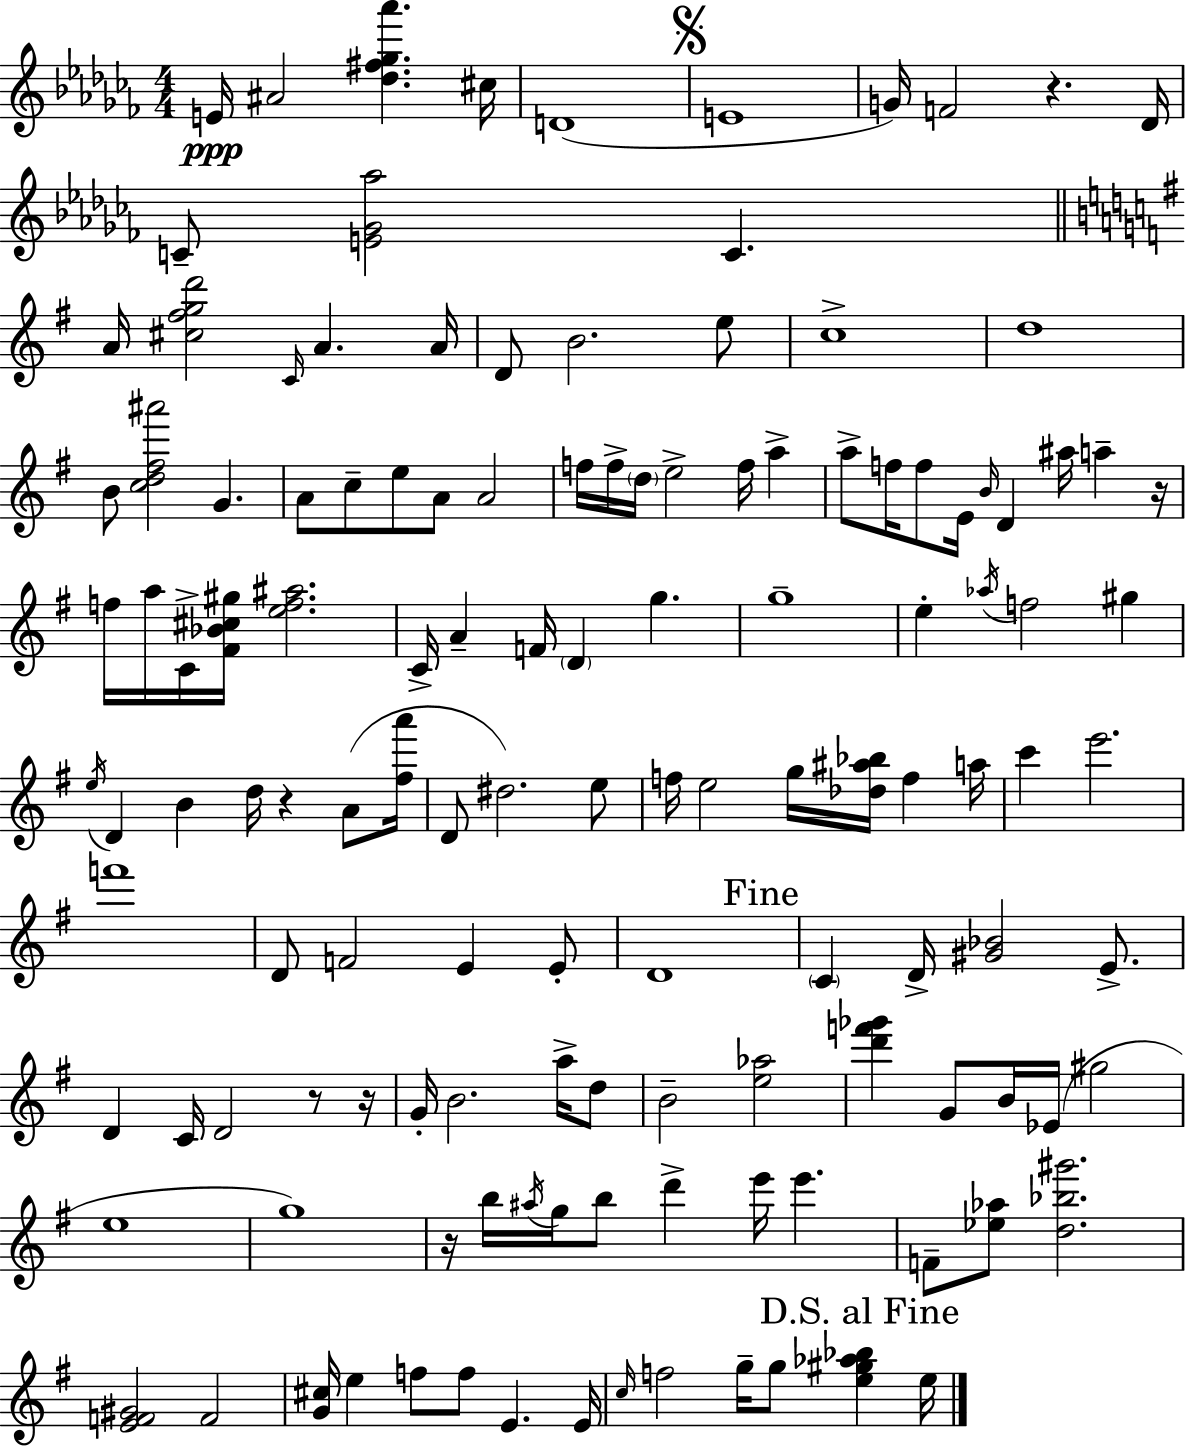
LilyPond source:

{
  \clef treble
  \numericTimeSignature
  \time 4/4
  \key aes \minor
  e'16\ppp ais'2 <des'' fis'' ges'' aes'''>4. cis''16 | d'1( | \mark \markup { \musicglyph "scripts.segno" } e'1 | g'16) f'2 r4. des'16 | \break c'8-- <e' ges' aes''>2 c'4. | \bar "||" \break \key g \major a'16 <cis'' fis'' g'' d'''>2 \grace { c'16 } a'4. a'16 | d'8 b'2. e''8 | c''1-> | d''1 | \break b'8 <c'' d'' fis'' ais'''>2 g'4. | a'8 c''8-- e''8 a'8 a'2 | f''16 f''16-> \parenthesize d''16 e''2-> f''16 a''4-> | a''8-> f''16 f''8 e'16 \grace { b'16 } d'4 ais''16 a''4-- r16 | \break f''16 a''16 c'16-> <fis' bes' cis'' gis''>16 <e'' f'' ais''>2. | c'16-> a'4-- f'16 \parenthesize d'4 g''4. | g''1-- | e''4-. \acciaccatura { aes''16 } f''2 gis''4 | \break \acciaccatura { e''16 } d'4 b'4 d''16 r4 a'8( <fis'' a'''>16 | d'8 dis''2.) e''8 | f''16 e''2 g''16 <des'' ais'' bes''>16 f''4 a''16 | c'''4 e'''2. | \break f'''1 | d'8 f'2 e'4 e'8-. | d'1 | \once \override Score.RehearsalMark.break-visibility = #begin-of-line-invisible \once \override Score.RehearsalMark.self-alignment-X = #RIGHT \mark "Fine" \parenthesize c'4 d'16-> <gis' bes'>2 e'8.-> | \break d'4 c'16 d'2 r8 r16 | g'16-. b'2. a''16-> d''8 | b'2-- <e'' aes''>2 | <d''' f''' ges'''>4 g'8 b'16 ees'16( gis''2 | \break e''1 | g''1) | r16 b''16 \acciaccatura { ais''16 } g''16 b''8 d'''4-> e'''16 e'''4. | f'8-- <ees'' aes''>8 <d'' bes'' gis'''>2. | \break <e' f' gis'>2 f'2 | <g' cis''>16 e''4 f''8 f''8 e'4. e'16 | \grace { c''16 } f''2 g''16-- g''8 <e'' gis'' aes'' bes''>4 e''16 | \once \override Score.RehearsalMark.break-visibility = #begin-of-line-invisible \once \override Score.RehearsalMark.self-alignment-X = #RIGHT \mark "D.S. al Fine" \bar "|."
}